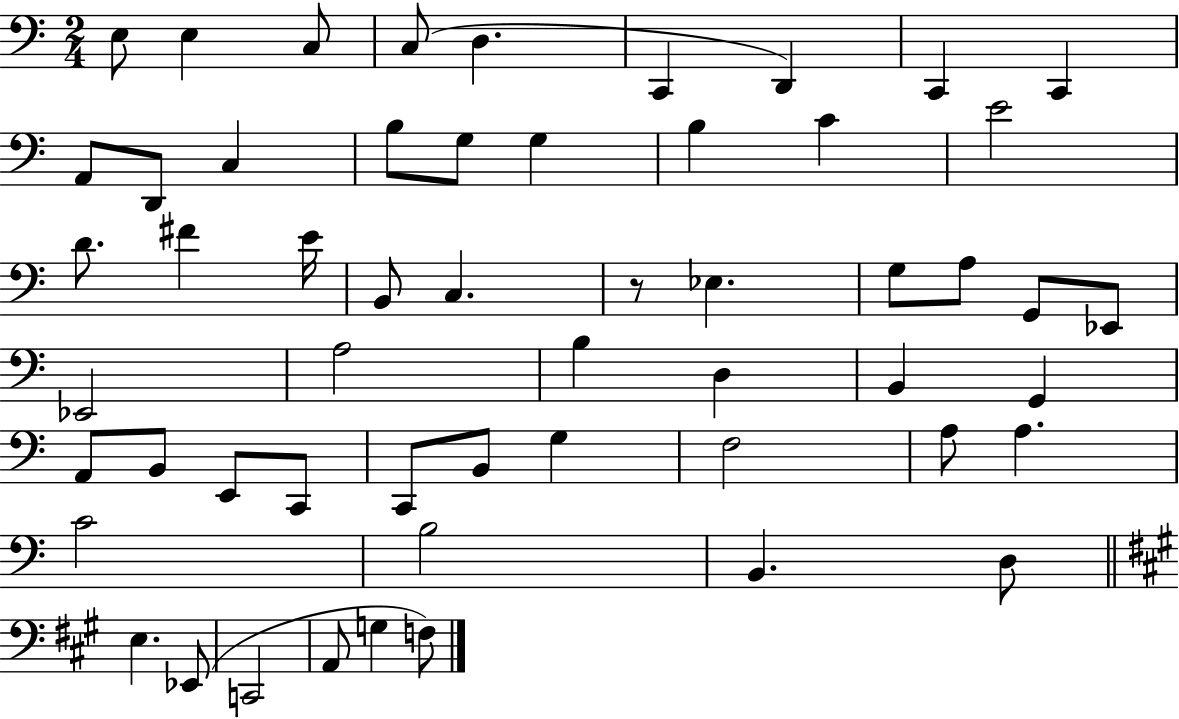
X:1
T:
M:2/4
L:1/8
K:C clef=bass
E, E,2 C, | (C, D,3 | C,,2 D,,2) | C,,2 C,,2 |
A,, D,, C,2 | B, G, G,2 | B,2 C2 | E4 |
D3/2 ^F2 E/2 | B,, C,3 | z _E,3 | G, A, G,, _E,, |
_E,,4 | A,4 | B,2 D,2 | B,,2 G,,2 |
A,, B,, E,, C,, | C,, B,, G,2 | F,4 | A, A,3 |
C4 | B,4 | B,,3 D, ||
K:A clef=bass
E,3 (_E,, | =C,,4 | A,, =G,2 =F,) |]